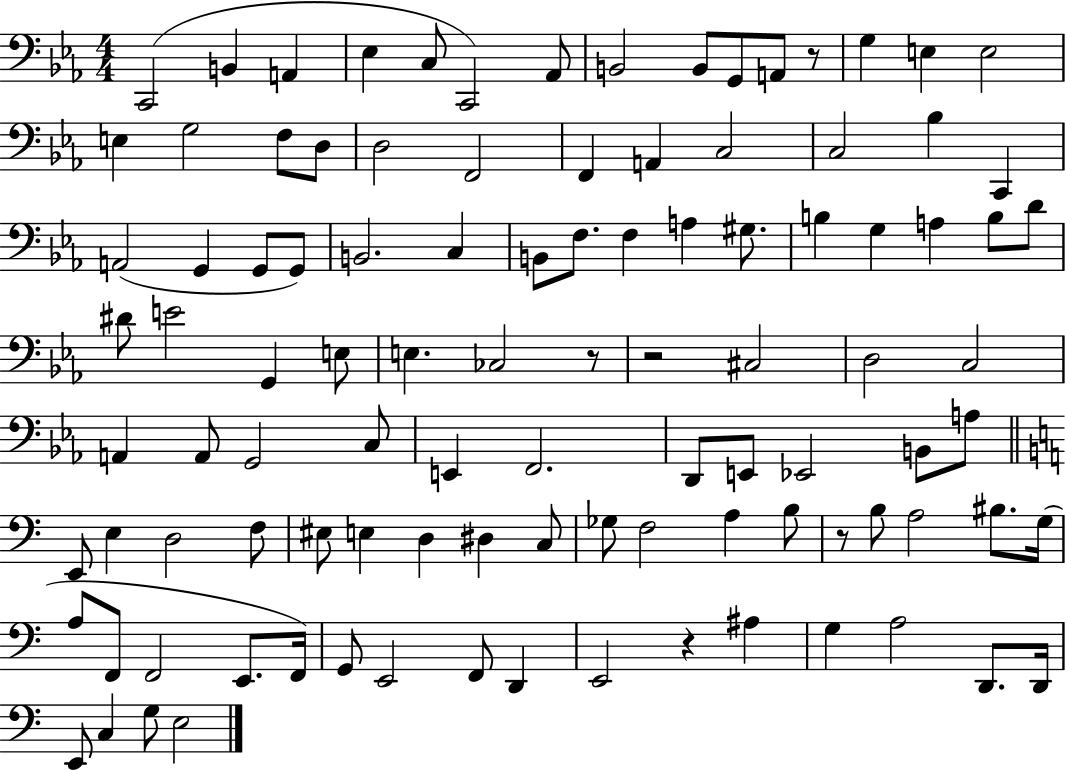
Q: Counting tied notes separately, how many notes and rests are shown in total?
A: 103